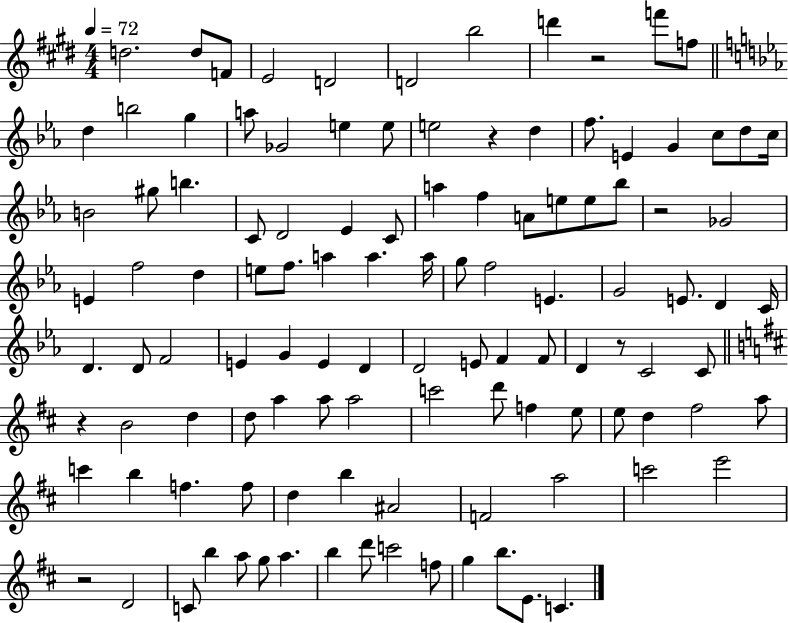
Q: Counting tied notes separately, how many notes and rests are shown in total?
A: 113